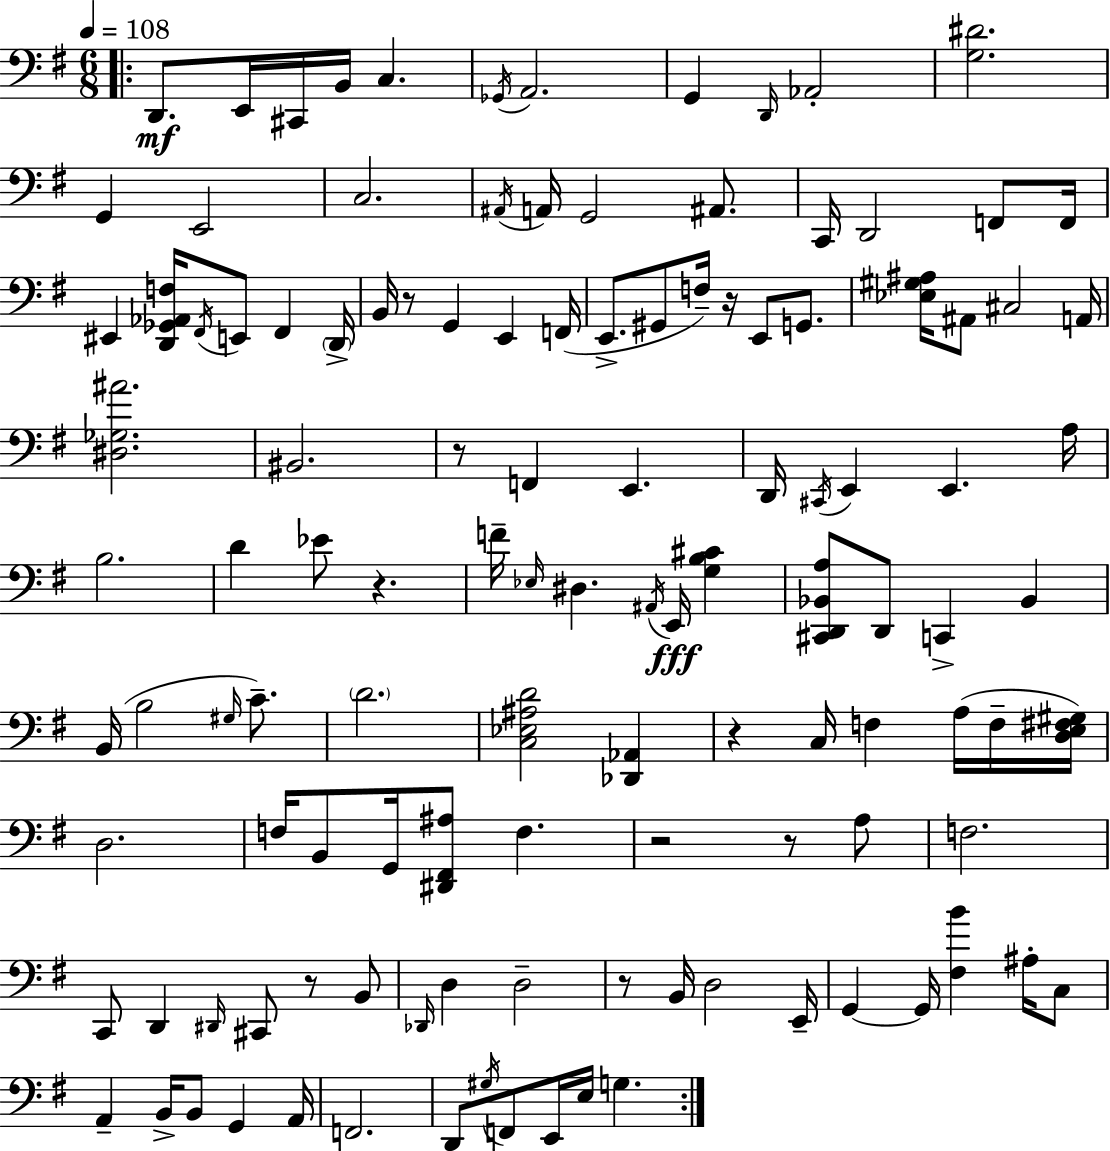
D2/e. E2/s C#2/s B2/s C3/q. {Gb2/s} A2/h. G2/q {D2/s} Ab2/h [G3,D#4]/h. G2/q E2/h C3/h. {A#2/s} A2/s G2/h A#2/e. C2/s D2/h F2/e F2/s E#2/q [D2,Gb2,Ab2,F3]/s {F#2/s} E2/e F#2/q D2/s B2/s R/e G2/q E2/q F2/s E2/e. G#2/e F3/s R/s E2/e G2/e. [Eb3,G#3,A#3]/s A#2/e C#3/h A2/s [D#3,Gb3,A#4]/h. B#2/h. R/e F2/q E2/q. D2/s {C#2/s} E2/q E2/q. A3/s B3/h. D4/q Eb4/e R/q. F4/s {Eb3/s} D#3/q. {A#2/s} E2/s [G3,B3,C#4]/q [C#2,D2,Bb2,A3]/e D2/e C2/q Bb2/q B2/s B3/h {G#3/s} C4/e. D4/h. [C3,Eb3,A#3,D4]/h [Db2,Ab2]/q R/q C3/s F3/q A3/s F3/s [D3,E3,F#3,G#3]/s D3/h. F3/s B2/e G2/s [D#2,F#2,A#3]/e F3/q. R/h R/e A3/e F3/h. C2/e D2/q {D#2/s} C#2/e R/e B2/e {Db2/s} D3/q D3/h R/e B2/s D3/h E2/s G2/q G2/s [F#3,B4]/q A#3/s C3/e A2/q B2/s B2/e G2/q A2/s F2/h. D2/e {G#3/s} F2/e E2/s E3/s G3/q.